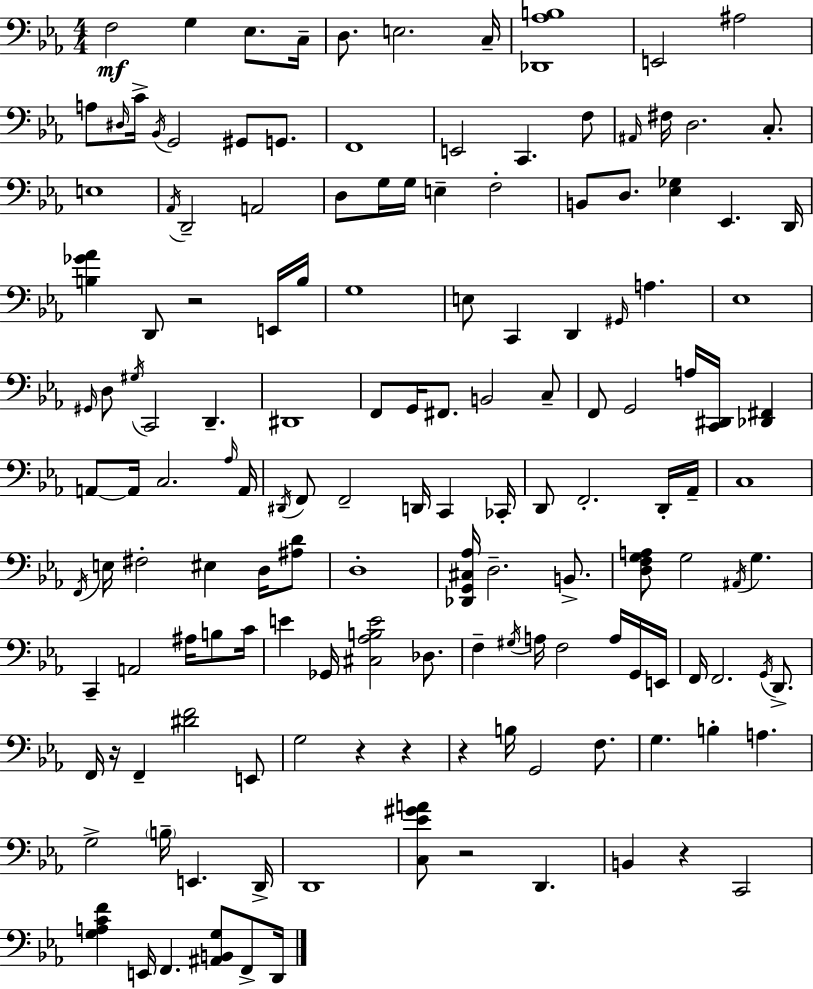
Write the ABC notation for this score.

X:1
T:
M:4/4
L:1/8
K:Cm clef=bass
!mf!F,4 G,2 E,3/2 !tenuto!C,/2 | D,3/2 =E,6 !tenuto!C,/2 | [_D,,A,=B,]8 | =E,,4 ^A,4 |
=A, {^D,/2} !accent!C/2 {/B,,/2} G,,4 ^G,, =G,,3/2 | F,,8 | =E,,4 C,,3 F, | {^A,,/2} ^F,/2 D,6 .C,3/2 |
=E,8 | {/A,,/2} !tenuto!D,,4 =A,,4 | D, G,/2 G,/2 !tenuto!=E,2 .F,4 | =B,, D,3/2 [E,_G,]2 E,,3 D,,/2 |
[=B,_GA]2 D,, z4 =E,,/2 =B,/2 | G,8 | =E, C,,2 D,,2 {^G,,/2} =A,3 | E,8 |
{^G,,/2} D, {/^G,/2} C,,4 !tenuto!D,,3 | ^D,,8 | F,, G,,/2 ^F,,3/2 =B,,4 !tenuto!C, | F,, G,,4 =A,/2 [C,,^D,,]/2 [_D,,^F,,]2 |
=A,,- =A,,/2 C,6 {_A,/2} =A,,/2 | {/^D,,/2} F,, !tenuto!F,,4 =D,,/2 C,,2 ._C,,/2 | D,, .F,,6 .D,,/2 !tenuto!A,,/2 | C,8 |
{/F,,/2} =E,/2 .^F,4 ^E,2 D,/2 [^A,D] | .D,8 | [_D,,G,,^C,A,]/2 !tenuto!=D,6 !accent!=B,,3/2 | [D,F,G,=A,] G,4 {/^A,,/2} G,3 |
!tenuto!C,,2 =A,,4 ^A,/2 =B, C/2 | =E2 _G,,/2 [^C,A,=B,=E]4 _D,3/2 | !tenuto!F,2 {/^G,/2} =A,/2 F,4 =A,/2 =G,,/2 =E,,/2 | F,,/2 F,,6 {/G,,/2} !accent!D,,3/2 |
F,,/2 z/2 !tenuto!F,,2 [^DF]4 =E,, | G,4 z2 z2 | z2 =B,/2 G,,4 F,3/2 | G,3 .=B,2 =A,3 |
!accent!G,4 !tenuto!=B,/2 =E,,3 !accent!D,,/2 | D,,8 | [C,E^G=A] z4 D,,3 | =B,,2 z2 C,,4 |
[G,=A,CF]2 =E,,/2 F,,3 [^A,,=B,,G,] !accent!F,, D,,/2 |]